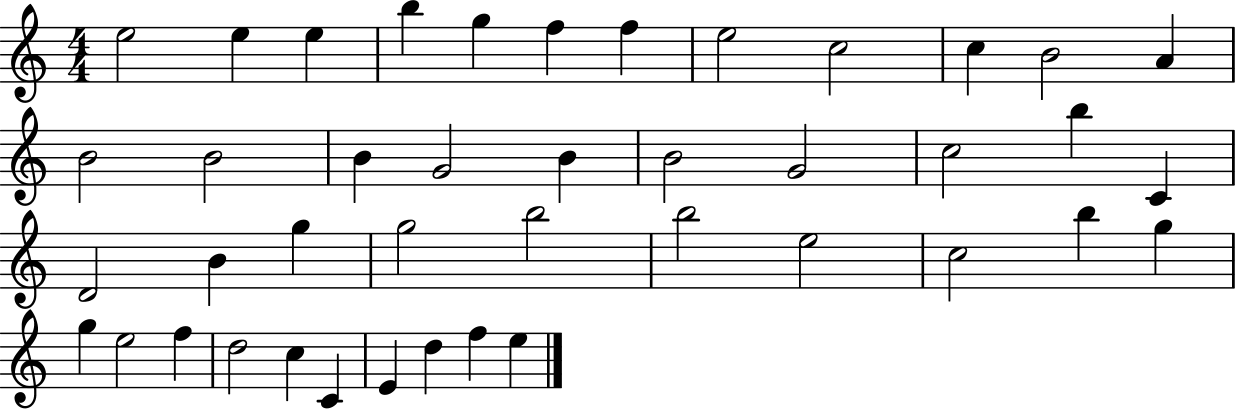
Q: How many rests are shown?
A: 0